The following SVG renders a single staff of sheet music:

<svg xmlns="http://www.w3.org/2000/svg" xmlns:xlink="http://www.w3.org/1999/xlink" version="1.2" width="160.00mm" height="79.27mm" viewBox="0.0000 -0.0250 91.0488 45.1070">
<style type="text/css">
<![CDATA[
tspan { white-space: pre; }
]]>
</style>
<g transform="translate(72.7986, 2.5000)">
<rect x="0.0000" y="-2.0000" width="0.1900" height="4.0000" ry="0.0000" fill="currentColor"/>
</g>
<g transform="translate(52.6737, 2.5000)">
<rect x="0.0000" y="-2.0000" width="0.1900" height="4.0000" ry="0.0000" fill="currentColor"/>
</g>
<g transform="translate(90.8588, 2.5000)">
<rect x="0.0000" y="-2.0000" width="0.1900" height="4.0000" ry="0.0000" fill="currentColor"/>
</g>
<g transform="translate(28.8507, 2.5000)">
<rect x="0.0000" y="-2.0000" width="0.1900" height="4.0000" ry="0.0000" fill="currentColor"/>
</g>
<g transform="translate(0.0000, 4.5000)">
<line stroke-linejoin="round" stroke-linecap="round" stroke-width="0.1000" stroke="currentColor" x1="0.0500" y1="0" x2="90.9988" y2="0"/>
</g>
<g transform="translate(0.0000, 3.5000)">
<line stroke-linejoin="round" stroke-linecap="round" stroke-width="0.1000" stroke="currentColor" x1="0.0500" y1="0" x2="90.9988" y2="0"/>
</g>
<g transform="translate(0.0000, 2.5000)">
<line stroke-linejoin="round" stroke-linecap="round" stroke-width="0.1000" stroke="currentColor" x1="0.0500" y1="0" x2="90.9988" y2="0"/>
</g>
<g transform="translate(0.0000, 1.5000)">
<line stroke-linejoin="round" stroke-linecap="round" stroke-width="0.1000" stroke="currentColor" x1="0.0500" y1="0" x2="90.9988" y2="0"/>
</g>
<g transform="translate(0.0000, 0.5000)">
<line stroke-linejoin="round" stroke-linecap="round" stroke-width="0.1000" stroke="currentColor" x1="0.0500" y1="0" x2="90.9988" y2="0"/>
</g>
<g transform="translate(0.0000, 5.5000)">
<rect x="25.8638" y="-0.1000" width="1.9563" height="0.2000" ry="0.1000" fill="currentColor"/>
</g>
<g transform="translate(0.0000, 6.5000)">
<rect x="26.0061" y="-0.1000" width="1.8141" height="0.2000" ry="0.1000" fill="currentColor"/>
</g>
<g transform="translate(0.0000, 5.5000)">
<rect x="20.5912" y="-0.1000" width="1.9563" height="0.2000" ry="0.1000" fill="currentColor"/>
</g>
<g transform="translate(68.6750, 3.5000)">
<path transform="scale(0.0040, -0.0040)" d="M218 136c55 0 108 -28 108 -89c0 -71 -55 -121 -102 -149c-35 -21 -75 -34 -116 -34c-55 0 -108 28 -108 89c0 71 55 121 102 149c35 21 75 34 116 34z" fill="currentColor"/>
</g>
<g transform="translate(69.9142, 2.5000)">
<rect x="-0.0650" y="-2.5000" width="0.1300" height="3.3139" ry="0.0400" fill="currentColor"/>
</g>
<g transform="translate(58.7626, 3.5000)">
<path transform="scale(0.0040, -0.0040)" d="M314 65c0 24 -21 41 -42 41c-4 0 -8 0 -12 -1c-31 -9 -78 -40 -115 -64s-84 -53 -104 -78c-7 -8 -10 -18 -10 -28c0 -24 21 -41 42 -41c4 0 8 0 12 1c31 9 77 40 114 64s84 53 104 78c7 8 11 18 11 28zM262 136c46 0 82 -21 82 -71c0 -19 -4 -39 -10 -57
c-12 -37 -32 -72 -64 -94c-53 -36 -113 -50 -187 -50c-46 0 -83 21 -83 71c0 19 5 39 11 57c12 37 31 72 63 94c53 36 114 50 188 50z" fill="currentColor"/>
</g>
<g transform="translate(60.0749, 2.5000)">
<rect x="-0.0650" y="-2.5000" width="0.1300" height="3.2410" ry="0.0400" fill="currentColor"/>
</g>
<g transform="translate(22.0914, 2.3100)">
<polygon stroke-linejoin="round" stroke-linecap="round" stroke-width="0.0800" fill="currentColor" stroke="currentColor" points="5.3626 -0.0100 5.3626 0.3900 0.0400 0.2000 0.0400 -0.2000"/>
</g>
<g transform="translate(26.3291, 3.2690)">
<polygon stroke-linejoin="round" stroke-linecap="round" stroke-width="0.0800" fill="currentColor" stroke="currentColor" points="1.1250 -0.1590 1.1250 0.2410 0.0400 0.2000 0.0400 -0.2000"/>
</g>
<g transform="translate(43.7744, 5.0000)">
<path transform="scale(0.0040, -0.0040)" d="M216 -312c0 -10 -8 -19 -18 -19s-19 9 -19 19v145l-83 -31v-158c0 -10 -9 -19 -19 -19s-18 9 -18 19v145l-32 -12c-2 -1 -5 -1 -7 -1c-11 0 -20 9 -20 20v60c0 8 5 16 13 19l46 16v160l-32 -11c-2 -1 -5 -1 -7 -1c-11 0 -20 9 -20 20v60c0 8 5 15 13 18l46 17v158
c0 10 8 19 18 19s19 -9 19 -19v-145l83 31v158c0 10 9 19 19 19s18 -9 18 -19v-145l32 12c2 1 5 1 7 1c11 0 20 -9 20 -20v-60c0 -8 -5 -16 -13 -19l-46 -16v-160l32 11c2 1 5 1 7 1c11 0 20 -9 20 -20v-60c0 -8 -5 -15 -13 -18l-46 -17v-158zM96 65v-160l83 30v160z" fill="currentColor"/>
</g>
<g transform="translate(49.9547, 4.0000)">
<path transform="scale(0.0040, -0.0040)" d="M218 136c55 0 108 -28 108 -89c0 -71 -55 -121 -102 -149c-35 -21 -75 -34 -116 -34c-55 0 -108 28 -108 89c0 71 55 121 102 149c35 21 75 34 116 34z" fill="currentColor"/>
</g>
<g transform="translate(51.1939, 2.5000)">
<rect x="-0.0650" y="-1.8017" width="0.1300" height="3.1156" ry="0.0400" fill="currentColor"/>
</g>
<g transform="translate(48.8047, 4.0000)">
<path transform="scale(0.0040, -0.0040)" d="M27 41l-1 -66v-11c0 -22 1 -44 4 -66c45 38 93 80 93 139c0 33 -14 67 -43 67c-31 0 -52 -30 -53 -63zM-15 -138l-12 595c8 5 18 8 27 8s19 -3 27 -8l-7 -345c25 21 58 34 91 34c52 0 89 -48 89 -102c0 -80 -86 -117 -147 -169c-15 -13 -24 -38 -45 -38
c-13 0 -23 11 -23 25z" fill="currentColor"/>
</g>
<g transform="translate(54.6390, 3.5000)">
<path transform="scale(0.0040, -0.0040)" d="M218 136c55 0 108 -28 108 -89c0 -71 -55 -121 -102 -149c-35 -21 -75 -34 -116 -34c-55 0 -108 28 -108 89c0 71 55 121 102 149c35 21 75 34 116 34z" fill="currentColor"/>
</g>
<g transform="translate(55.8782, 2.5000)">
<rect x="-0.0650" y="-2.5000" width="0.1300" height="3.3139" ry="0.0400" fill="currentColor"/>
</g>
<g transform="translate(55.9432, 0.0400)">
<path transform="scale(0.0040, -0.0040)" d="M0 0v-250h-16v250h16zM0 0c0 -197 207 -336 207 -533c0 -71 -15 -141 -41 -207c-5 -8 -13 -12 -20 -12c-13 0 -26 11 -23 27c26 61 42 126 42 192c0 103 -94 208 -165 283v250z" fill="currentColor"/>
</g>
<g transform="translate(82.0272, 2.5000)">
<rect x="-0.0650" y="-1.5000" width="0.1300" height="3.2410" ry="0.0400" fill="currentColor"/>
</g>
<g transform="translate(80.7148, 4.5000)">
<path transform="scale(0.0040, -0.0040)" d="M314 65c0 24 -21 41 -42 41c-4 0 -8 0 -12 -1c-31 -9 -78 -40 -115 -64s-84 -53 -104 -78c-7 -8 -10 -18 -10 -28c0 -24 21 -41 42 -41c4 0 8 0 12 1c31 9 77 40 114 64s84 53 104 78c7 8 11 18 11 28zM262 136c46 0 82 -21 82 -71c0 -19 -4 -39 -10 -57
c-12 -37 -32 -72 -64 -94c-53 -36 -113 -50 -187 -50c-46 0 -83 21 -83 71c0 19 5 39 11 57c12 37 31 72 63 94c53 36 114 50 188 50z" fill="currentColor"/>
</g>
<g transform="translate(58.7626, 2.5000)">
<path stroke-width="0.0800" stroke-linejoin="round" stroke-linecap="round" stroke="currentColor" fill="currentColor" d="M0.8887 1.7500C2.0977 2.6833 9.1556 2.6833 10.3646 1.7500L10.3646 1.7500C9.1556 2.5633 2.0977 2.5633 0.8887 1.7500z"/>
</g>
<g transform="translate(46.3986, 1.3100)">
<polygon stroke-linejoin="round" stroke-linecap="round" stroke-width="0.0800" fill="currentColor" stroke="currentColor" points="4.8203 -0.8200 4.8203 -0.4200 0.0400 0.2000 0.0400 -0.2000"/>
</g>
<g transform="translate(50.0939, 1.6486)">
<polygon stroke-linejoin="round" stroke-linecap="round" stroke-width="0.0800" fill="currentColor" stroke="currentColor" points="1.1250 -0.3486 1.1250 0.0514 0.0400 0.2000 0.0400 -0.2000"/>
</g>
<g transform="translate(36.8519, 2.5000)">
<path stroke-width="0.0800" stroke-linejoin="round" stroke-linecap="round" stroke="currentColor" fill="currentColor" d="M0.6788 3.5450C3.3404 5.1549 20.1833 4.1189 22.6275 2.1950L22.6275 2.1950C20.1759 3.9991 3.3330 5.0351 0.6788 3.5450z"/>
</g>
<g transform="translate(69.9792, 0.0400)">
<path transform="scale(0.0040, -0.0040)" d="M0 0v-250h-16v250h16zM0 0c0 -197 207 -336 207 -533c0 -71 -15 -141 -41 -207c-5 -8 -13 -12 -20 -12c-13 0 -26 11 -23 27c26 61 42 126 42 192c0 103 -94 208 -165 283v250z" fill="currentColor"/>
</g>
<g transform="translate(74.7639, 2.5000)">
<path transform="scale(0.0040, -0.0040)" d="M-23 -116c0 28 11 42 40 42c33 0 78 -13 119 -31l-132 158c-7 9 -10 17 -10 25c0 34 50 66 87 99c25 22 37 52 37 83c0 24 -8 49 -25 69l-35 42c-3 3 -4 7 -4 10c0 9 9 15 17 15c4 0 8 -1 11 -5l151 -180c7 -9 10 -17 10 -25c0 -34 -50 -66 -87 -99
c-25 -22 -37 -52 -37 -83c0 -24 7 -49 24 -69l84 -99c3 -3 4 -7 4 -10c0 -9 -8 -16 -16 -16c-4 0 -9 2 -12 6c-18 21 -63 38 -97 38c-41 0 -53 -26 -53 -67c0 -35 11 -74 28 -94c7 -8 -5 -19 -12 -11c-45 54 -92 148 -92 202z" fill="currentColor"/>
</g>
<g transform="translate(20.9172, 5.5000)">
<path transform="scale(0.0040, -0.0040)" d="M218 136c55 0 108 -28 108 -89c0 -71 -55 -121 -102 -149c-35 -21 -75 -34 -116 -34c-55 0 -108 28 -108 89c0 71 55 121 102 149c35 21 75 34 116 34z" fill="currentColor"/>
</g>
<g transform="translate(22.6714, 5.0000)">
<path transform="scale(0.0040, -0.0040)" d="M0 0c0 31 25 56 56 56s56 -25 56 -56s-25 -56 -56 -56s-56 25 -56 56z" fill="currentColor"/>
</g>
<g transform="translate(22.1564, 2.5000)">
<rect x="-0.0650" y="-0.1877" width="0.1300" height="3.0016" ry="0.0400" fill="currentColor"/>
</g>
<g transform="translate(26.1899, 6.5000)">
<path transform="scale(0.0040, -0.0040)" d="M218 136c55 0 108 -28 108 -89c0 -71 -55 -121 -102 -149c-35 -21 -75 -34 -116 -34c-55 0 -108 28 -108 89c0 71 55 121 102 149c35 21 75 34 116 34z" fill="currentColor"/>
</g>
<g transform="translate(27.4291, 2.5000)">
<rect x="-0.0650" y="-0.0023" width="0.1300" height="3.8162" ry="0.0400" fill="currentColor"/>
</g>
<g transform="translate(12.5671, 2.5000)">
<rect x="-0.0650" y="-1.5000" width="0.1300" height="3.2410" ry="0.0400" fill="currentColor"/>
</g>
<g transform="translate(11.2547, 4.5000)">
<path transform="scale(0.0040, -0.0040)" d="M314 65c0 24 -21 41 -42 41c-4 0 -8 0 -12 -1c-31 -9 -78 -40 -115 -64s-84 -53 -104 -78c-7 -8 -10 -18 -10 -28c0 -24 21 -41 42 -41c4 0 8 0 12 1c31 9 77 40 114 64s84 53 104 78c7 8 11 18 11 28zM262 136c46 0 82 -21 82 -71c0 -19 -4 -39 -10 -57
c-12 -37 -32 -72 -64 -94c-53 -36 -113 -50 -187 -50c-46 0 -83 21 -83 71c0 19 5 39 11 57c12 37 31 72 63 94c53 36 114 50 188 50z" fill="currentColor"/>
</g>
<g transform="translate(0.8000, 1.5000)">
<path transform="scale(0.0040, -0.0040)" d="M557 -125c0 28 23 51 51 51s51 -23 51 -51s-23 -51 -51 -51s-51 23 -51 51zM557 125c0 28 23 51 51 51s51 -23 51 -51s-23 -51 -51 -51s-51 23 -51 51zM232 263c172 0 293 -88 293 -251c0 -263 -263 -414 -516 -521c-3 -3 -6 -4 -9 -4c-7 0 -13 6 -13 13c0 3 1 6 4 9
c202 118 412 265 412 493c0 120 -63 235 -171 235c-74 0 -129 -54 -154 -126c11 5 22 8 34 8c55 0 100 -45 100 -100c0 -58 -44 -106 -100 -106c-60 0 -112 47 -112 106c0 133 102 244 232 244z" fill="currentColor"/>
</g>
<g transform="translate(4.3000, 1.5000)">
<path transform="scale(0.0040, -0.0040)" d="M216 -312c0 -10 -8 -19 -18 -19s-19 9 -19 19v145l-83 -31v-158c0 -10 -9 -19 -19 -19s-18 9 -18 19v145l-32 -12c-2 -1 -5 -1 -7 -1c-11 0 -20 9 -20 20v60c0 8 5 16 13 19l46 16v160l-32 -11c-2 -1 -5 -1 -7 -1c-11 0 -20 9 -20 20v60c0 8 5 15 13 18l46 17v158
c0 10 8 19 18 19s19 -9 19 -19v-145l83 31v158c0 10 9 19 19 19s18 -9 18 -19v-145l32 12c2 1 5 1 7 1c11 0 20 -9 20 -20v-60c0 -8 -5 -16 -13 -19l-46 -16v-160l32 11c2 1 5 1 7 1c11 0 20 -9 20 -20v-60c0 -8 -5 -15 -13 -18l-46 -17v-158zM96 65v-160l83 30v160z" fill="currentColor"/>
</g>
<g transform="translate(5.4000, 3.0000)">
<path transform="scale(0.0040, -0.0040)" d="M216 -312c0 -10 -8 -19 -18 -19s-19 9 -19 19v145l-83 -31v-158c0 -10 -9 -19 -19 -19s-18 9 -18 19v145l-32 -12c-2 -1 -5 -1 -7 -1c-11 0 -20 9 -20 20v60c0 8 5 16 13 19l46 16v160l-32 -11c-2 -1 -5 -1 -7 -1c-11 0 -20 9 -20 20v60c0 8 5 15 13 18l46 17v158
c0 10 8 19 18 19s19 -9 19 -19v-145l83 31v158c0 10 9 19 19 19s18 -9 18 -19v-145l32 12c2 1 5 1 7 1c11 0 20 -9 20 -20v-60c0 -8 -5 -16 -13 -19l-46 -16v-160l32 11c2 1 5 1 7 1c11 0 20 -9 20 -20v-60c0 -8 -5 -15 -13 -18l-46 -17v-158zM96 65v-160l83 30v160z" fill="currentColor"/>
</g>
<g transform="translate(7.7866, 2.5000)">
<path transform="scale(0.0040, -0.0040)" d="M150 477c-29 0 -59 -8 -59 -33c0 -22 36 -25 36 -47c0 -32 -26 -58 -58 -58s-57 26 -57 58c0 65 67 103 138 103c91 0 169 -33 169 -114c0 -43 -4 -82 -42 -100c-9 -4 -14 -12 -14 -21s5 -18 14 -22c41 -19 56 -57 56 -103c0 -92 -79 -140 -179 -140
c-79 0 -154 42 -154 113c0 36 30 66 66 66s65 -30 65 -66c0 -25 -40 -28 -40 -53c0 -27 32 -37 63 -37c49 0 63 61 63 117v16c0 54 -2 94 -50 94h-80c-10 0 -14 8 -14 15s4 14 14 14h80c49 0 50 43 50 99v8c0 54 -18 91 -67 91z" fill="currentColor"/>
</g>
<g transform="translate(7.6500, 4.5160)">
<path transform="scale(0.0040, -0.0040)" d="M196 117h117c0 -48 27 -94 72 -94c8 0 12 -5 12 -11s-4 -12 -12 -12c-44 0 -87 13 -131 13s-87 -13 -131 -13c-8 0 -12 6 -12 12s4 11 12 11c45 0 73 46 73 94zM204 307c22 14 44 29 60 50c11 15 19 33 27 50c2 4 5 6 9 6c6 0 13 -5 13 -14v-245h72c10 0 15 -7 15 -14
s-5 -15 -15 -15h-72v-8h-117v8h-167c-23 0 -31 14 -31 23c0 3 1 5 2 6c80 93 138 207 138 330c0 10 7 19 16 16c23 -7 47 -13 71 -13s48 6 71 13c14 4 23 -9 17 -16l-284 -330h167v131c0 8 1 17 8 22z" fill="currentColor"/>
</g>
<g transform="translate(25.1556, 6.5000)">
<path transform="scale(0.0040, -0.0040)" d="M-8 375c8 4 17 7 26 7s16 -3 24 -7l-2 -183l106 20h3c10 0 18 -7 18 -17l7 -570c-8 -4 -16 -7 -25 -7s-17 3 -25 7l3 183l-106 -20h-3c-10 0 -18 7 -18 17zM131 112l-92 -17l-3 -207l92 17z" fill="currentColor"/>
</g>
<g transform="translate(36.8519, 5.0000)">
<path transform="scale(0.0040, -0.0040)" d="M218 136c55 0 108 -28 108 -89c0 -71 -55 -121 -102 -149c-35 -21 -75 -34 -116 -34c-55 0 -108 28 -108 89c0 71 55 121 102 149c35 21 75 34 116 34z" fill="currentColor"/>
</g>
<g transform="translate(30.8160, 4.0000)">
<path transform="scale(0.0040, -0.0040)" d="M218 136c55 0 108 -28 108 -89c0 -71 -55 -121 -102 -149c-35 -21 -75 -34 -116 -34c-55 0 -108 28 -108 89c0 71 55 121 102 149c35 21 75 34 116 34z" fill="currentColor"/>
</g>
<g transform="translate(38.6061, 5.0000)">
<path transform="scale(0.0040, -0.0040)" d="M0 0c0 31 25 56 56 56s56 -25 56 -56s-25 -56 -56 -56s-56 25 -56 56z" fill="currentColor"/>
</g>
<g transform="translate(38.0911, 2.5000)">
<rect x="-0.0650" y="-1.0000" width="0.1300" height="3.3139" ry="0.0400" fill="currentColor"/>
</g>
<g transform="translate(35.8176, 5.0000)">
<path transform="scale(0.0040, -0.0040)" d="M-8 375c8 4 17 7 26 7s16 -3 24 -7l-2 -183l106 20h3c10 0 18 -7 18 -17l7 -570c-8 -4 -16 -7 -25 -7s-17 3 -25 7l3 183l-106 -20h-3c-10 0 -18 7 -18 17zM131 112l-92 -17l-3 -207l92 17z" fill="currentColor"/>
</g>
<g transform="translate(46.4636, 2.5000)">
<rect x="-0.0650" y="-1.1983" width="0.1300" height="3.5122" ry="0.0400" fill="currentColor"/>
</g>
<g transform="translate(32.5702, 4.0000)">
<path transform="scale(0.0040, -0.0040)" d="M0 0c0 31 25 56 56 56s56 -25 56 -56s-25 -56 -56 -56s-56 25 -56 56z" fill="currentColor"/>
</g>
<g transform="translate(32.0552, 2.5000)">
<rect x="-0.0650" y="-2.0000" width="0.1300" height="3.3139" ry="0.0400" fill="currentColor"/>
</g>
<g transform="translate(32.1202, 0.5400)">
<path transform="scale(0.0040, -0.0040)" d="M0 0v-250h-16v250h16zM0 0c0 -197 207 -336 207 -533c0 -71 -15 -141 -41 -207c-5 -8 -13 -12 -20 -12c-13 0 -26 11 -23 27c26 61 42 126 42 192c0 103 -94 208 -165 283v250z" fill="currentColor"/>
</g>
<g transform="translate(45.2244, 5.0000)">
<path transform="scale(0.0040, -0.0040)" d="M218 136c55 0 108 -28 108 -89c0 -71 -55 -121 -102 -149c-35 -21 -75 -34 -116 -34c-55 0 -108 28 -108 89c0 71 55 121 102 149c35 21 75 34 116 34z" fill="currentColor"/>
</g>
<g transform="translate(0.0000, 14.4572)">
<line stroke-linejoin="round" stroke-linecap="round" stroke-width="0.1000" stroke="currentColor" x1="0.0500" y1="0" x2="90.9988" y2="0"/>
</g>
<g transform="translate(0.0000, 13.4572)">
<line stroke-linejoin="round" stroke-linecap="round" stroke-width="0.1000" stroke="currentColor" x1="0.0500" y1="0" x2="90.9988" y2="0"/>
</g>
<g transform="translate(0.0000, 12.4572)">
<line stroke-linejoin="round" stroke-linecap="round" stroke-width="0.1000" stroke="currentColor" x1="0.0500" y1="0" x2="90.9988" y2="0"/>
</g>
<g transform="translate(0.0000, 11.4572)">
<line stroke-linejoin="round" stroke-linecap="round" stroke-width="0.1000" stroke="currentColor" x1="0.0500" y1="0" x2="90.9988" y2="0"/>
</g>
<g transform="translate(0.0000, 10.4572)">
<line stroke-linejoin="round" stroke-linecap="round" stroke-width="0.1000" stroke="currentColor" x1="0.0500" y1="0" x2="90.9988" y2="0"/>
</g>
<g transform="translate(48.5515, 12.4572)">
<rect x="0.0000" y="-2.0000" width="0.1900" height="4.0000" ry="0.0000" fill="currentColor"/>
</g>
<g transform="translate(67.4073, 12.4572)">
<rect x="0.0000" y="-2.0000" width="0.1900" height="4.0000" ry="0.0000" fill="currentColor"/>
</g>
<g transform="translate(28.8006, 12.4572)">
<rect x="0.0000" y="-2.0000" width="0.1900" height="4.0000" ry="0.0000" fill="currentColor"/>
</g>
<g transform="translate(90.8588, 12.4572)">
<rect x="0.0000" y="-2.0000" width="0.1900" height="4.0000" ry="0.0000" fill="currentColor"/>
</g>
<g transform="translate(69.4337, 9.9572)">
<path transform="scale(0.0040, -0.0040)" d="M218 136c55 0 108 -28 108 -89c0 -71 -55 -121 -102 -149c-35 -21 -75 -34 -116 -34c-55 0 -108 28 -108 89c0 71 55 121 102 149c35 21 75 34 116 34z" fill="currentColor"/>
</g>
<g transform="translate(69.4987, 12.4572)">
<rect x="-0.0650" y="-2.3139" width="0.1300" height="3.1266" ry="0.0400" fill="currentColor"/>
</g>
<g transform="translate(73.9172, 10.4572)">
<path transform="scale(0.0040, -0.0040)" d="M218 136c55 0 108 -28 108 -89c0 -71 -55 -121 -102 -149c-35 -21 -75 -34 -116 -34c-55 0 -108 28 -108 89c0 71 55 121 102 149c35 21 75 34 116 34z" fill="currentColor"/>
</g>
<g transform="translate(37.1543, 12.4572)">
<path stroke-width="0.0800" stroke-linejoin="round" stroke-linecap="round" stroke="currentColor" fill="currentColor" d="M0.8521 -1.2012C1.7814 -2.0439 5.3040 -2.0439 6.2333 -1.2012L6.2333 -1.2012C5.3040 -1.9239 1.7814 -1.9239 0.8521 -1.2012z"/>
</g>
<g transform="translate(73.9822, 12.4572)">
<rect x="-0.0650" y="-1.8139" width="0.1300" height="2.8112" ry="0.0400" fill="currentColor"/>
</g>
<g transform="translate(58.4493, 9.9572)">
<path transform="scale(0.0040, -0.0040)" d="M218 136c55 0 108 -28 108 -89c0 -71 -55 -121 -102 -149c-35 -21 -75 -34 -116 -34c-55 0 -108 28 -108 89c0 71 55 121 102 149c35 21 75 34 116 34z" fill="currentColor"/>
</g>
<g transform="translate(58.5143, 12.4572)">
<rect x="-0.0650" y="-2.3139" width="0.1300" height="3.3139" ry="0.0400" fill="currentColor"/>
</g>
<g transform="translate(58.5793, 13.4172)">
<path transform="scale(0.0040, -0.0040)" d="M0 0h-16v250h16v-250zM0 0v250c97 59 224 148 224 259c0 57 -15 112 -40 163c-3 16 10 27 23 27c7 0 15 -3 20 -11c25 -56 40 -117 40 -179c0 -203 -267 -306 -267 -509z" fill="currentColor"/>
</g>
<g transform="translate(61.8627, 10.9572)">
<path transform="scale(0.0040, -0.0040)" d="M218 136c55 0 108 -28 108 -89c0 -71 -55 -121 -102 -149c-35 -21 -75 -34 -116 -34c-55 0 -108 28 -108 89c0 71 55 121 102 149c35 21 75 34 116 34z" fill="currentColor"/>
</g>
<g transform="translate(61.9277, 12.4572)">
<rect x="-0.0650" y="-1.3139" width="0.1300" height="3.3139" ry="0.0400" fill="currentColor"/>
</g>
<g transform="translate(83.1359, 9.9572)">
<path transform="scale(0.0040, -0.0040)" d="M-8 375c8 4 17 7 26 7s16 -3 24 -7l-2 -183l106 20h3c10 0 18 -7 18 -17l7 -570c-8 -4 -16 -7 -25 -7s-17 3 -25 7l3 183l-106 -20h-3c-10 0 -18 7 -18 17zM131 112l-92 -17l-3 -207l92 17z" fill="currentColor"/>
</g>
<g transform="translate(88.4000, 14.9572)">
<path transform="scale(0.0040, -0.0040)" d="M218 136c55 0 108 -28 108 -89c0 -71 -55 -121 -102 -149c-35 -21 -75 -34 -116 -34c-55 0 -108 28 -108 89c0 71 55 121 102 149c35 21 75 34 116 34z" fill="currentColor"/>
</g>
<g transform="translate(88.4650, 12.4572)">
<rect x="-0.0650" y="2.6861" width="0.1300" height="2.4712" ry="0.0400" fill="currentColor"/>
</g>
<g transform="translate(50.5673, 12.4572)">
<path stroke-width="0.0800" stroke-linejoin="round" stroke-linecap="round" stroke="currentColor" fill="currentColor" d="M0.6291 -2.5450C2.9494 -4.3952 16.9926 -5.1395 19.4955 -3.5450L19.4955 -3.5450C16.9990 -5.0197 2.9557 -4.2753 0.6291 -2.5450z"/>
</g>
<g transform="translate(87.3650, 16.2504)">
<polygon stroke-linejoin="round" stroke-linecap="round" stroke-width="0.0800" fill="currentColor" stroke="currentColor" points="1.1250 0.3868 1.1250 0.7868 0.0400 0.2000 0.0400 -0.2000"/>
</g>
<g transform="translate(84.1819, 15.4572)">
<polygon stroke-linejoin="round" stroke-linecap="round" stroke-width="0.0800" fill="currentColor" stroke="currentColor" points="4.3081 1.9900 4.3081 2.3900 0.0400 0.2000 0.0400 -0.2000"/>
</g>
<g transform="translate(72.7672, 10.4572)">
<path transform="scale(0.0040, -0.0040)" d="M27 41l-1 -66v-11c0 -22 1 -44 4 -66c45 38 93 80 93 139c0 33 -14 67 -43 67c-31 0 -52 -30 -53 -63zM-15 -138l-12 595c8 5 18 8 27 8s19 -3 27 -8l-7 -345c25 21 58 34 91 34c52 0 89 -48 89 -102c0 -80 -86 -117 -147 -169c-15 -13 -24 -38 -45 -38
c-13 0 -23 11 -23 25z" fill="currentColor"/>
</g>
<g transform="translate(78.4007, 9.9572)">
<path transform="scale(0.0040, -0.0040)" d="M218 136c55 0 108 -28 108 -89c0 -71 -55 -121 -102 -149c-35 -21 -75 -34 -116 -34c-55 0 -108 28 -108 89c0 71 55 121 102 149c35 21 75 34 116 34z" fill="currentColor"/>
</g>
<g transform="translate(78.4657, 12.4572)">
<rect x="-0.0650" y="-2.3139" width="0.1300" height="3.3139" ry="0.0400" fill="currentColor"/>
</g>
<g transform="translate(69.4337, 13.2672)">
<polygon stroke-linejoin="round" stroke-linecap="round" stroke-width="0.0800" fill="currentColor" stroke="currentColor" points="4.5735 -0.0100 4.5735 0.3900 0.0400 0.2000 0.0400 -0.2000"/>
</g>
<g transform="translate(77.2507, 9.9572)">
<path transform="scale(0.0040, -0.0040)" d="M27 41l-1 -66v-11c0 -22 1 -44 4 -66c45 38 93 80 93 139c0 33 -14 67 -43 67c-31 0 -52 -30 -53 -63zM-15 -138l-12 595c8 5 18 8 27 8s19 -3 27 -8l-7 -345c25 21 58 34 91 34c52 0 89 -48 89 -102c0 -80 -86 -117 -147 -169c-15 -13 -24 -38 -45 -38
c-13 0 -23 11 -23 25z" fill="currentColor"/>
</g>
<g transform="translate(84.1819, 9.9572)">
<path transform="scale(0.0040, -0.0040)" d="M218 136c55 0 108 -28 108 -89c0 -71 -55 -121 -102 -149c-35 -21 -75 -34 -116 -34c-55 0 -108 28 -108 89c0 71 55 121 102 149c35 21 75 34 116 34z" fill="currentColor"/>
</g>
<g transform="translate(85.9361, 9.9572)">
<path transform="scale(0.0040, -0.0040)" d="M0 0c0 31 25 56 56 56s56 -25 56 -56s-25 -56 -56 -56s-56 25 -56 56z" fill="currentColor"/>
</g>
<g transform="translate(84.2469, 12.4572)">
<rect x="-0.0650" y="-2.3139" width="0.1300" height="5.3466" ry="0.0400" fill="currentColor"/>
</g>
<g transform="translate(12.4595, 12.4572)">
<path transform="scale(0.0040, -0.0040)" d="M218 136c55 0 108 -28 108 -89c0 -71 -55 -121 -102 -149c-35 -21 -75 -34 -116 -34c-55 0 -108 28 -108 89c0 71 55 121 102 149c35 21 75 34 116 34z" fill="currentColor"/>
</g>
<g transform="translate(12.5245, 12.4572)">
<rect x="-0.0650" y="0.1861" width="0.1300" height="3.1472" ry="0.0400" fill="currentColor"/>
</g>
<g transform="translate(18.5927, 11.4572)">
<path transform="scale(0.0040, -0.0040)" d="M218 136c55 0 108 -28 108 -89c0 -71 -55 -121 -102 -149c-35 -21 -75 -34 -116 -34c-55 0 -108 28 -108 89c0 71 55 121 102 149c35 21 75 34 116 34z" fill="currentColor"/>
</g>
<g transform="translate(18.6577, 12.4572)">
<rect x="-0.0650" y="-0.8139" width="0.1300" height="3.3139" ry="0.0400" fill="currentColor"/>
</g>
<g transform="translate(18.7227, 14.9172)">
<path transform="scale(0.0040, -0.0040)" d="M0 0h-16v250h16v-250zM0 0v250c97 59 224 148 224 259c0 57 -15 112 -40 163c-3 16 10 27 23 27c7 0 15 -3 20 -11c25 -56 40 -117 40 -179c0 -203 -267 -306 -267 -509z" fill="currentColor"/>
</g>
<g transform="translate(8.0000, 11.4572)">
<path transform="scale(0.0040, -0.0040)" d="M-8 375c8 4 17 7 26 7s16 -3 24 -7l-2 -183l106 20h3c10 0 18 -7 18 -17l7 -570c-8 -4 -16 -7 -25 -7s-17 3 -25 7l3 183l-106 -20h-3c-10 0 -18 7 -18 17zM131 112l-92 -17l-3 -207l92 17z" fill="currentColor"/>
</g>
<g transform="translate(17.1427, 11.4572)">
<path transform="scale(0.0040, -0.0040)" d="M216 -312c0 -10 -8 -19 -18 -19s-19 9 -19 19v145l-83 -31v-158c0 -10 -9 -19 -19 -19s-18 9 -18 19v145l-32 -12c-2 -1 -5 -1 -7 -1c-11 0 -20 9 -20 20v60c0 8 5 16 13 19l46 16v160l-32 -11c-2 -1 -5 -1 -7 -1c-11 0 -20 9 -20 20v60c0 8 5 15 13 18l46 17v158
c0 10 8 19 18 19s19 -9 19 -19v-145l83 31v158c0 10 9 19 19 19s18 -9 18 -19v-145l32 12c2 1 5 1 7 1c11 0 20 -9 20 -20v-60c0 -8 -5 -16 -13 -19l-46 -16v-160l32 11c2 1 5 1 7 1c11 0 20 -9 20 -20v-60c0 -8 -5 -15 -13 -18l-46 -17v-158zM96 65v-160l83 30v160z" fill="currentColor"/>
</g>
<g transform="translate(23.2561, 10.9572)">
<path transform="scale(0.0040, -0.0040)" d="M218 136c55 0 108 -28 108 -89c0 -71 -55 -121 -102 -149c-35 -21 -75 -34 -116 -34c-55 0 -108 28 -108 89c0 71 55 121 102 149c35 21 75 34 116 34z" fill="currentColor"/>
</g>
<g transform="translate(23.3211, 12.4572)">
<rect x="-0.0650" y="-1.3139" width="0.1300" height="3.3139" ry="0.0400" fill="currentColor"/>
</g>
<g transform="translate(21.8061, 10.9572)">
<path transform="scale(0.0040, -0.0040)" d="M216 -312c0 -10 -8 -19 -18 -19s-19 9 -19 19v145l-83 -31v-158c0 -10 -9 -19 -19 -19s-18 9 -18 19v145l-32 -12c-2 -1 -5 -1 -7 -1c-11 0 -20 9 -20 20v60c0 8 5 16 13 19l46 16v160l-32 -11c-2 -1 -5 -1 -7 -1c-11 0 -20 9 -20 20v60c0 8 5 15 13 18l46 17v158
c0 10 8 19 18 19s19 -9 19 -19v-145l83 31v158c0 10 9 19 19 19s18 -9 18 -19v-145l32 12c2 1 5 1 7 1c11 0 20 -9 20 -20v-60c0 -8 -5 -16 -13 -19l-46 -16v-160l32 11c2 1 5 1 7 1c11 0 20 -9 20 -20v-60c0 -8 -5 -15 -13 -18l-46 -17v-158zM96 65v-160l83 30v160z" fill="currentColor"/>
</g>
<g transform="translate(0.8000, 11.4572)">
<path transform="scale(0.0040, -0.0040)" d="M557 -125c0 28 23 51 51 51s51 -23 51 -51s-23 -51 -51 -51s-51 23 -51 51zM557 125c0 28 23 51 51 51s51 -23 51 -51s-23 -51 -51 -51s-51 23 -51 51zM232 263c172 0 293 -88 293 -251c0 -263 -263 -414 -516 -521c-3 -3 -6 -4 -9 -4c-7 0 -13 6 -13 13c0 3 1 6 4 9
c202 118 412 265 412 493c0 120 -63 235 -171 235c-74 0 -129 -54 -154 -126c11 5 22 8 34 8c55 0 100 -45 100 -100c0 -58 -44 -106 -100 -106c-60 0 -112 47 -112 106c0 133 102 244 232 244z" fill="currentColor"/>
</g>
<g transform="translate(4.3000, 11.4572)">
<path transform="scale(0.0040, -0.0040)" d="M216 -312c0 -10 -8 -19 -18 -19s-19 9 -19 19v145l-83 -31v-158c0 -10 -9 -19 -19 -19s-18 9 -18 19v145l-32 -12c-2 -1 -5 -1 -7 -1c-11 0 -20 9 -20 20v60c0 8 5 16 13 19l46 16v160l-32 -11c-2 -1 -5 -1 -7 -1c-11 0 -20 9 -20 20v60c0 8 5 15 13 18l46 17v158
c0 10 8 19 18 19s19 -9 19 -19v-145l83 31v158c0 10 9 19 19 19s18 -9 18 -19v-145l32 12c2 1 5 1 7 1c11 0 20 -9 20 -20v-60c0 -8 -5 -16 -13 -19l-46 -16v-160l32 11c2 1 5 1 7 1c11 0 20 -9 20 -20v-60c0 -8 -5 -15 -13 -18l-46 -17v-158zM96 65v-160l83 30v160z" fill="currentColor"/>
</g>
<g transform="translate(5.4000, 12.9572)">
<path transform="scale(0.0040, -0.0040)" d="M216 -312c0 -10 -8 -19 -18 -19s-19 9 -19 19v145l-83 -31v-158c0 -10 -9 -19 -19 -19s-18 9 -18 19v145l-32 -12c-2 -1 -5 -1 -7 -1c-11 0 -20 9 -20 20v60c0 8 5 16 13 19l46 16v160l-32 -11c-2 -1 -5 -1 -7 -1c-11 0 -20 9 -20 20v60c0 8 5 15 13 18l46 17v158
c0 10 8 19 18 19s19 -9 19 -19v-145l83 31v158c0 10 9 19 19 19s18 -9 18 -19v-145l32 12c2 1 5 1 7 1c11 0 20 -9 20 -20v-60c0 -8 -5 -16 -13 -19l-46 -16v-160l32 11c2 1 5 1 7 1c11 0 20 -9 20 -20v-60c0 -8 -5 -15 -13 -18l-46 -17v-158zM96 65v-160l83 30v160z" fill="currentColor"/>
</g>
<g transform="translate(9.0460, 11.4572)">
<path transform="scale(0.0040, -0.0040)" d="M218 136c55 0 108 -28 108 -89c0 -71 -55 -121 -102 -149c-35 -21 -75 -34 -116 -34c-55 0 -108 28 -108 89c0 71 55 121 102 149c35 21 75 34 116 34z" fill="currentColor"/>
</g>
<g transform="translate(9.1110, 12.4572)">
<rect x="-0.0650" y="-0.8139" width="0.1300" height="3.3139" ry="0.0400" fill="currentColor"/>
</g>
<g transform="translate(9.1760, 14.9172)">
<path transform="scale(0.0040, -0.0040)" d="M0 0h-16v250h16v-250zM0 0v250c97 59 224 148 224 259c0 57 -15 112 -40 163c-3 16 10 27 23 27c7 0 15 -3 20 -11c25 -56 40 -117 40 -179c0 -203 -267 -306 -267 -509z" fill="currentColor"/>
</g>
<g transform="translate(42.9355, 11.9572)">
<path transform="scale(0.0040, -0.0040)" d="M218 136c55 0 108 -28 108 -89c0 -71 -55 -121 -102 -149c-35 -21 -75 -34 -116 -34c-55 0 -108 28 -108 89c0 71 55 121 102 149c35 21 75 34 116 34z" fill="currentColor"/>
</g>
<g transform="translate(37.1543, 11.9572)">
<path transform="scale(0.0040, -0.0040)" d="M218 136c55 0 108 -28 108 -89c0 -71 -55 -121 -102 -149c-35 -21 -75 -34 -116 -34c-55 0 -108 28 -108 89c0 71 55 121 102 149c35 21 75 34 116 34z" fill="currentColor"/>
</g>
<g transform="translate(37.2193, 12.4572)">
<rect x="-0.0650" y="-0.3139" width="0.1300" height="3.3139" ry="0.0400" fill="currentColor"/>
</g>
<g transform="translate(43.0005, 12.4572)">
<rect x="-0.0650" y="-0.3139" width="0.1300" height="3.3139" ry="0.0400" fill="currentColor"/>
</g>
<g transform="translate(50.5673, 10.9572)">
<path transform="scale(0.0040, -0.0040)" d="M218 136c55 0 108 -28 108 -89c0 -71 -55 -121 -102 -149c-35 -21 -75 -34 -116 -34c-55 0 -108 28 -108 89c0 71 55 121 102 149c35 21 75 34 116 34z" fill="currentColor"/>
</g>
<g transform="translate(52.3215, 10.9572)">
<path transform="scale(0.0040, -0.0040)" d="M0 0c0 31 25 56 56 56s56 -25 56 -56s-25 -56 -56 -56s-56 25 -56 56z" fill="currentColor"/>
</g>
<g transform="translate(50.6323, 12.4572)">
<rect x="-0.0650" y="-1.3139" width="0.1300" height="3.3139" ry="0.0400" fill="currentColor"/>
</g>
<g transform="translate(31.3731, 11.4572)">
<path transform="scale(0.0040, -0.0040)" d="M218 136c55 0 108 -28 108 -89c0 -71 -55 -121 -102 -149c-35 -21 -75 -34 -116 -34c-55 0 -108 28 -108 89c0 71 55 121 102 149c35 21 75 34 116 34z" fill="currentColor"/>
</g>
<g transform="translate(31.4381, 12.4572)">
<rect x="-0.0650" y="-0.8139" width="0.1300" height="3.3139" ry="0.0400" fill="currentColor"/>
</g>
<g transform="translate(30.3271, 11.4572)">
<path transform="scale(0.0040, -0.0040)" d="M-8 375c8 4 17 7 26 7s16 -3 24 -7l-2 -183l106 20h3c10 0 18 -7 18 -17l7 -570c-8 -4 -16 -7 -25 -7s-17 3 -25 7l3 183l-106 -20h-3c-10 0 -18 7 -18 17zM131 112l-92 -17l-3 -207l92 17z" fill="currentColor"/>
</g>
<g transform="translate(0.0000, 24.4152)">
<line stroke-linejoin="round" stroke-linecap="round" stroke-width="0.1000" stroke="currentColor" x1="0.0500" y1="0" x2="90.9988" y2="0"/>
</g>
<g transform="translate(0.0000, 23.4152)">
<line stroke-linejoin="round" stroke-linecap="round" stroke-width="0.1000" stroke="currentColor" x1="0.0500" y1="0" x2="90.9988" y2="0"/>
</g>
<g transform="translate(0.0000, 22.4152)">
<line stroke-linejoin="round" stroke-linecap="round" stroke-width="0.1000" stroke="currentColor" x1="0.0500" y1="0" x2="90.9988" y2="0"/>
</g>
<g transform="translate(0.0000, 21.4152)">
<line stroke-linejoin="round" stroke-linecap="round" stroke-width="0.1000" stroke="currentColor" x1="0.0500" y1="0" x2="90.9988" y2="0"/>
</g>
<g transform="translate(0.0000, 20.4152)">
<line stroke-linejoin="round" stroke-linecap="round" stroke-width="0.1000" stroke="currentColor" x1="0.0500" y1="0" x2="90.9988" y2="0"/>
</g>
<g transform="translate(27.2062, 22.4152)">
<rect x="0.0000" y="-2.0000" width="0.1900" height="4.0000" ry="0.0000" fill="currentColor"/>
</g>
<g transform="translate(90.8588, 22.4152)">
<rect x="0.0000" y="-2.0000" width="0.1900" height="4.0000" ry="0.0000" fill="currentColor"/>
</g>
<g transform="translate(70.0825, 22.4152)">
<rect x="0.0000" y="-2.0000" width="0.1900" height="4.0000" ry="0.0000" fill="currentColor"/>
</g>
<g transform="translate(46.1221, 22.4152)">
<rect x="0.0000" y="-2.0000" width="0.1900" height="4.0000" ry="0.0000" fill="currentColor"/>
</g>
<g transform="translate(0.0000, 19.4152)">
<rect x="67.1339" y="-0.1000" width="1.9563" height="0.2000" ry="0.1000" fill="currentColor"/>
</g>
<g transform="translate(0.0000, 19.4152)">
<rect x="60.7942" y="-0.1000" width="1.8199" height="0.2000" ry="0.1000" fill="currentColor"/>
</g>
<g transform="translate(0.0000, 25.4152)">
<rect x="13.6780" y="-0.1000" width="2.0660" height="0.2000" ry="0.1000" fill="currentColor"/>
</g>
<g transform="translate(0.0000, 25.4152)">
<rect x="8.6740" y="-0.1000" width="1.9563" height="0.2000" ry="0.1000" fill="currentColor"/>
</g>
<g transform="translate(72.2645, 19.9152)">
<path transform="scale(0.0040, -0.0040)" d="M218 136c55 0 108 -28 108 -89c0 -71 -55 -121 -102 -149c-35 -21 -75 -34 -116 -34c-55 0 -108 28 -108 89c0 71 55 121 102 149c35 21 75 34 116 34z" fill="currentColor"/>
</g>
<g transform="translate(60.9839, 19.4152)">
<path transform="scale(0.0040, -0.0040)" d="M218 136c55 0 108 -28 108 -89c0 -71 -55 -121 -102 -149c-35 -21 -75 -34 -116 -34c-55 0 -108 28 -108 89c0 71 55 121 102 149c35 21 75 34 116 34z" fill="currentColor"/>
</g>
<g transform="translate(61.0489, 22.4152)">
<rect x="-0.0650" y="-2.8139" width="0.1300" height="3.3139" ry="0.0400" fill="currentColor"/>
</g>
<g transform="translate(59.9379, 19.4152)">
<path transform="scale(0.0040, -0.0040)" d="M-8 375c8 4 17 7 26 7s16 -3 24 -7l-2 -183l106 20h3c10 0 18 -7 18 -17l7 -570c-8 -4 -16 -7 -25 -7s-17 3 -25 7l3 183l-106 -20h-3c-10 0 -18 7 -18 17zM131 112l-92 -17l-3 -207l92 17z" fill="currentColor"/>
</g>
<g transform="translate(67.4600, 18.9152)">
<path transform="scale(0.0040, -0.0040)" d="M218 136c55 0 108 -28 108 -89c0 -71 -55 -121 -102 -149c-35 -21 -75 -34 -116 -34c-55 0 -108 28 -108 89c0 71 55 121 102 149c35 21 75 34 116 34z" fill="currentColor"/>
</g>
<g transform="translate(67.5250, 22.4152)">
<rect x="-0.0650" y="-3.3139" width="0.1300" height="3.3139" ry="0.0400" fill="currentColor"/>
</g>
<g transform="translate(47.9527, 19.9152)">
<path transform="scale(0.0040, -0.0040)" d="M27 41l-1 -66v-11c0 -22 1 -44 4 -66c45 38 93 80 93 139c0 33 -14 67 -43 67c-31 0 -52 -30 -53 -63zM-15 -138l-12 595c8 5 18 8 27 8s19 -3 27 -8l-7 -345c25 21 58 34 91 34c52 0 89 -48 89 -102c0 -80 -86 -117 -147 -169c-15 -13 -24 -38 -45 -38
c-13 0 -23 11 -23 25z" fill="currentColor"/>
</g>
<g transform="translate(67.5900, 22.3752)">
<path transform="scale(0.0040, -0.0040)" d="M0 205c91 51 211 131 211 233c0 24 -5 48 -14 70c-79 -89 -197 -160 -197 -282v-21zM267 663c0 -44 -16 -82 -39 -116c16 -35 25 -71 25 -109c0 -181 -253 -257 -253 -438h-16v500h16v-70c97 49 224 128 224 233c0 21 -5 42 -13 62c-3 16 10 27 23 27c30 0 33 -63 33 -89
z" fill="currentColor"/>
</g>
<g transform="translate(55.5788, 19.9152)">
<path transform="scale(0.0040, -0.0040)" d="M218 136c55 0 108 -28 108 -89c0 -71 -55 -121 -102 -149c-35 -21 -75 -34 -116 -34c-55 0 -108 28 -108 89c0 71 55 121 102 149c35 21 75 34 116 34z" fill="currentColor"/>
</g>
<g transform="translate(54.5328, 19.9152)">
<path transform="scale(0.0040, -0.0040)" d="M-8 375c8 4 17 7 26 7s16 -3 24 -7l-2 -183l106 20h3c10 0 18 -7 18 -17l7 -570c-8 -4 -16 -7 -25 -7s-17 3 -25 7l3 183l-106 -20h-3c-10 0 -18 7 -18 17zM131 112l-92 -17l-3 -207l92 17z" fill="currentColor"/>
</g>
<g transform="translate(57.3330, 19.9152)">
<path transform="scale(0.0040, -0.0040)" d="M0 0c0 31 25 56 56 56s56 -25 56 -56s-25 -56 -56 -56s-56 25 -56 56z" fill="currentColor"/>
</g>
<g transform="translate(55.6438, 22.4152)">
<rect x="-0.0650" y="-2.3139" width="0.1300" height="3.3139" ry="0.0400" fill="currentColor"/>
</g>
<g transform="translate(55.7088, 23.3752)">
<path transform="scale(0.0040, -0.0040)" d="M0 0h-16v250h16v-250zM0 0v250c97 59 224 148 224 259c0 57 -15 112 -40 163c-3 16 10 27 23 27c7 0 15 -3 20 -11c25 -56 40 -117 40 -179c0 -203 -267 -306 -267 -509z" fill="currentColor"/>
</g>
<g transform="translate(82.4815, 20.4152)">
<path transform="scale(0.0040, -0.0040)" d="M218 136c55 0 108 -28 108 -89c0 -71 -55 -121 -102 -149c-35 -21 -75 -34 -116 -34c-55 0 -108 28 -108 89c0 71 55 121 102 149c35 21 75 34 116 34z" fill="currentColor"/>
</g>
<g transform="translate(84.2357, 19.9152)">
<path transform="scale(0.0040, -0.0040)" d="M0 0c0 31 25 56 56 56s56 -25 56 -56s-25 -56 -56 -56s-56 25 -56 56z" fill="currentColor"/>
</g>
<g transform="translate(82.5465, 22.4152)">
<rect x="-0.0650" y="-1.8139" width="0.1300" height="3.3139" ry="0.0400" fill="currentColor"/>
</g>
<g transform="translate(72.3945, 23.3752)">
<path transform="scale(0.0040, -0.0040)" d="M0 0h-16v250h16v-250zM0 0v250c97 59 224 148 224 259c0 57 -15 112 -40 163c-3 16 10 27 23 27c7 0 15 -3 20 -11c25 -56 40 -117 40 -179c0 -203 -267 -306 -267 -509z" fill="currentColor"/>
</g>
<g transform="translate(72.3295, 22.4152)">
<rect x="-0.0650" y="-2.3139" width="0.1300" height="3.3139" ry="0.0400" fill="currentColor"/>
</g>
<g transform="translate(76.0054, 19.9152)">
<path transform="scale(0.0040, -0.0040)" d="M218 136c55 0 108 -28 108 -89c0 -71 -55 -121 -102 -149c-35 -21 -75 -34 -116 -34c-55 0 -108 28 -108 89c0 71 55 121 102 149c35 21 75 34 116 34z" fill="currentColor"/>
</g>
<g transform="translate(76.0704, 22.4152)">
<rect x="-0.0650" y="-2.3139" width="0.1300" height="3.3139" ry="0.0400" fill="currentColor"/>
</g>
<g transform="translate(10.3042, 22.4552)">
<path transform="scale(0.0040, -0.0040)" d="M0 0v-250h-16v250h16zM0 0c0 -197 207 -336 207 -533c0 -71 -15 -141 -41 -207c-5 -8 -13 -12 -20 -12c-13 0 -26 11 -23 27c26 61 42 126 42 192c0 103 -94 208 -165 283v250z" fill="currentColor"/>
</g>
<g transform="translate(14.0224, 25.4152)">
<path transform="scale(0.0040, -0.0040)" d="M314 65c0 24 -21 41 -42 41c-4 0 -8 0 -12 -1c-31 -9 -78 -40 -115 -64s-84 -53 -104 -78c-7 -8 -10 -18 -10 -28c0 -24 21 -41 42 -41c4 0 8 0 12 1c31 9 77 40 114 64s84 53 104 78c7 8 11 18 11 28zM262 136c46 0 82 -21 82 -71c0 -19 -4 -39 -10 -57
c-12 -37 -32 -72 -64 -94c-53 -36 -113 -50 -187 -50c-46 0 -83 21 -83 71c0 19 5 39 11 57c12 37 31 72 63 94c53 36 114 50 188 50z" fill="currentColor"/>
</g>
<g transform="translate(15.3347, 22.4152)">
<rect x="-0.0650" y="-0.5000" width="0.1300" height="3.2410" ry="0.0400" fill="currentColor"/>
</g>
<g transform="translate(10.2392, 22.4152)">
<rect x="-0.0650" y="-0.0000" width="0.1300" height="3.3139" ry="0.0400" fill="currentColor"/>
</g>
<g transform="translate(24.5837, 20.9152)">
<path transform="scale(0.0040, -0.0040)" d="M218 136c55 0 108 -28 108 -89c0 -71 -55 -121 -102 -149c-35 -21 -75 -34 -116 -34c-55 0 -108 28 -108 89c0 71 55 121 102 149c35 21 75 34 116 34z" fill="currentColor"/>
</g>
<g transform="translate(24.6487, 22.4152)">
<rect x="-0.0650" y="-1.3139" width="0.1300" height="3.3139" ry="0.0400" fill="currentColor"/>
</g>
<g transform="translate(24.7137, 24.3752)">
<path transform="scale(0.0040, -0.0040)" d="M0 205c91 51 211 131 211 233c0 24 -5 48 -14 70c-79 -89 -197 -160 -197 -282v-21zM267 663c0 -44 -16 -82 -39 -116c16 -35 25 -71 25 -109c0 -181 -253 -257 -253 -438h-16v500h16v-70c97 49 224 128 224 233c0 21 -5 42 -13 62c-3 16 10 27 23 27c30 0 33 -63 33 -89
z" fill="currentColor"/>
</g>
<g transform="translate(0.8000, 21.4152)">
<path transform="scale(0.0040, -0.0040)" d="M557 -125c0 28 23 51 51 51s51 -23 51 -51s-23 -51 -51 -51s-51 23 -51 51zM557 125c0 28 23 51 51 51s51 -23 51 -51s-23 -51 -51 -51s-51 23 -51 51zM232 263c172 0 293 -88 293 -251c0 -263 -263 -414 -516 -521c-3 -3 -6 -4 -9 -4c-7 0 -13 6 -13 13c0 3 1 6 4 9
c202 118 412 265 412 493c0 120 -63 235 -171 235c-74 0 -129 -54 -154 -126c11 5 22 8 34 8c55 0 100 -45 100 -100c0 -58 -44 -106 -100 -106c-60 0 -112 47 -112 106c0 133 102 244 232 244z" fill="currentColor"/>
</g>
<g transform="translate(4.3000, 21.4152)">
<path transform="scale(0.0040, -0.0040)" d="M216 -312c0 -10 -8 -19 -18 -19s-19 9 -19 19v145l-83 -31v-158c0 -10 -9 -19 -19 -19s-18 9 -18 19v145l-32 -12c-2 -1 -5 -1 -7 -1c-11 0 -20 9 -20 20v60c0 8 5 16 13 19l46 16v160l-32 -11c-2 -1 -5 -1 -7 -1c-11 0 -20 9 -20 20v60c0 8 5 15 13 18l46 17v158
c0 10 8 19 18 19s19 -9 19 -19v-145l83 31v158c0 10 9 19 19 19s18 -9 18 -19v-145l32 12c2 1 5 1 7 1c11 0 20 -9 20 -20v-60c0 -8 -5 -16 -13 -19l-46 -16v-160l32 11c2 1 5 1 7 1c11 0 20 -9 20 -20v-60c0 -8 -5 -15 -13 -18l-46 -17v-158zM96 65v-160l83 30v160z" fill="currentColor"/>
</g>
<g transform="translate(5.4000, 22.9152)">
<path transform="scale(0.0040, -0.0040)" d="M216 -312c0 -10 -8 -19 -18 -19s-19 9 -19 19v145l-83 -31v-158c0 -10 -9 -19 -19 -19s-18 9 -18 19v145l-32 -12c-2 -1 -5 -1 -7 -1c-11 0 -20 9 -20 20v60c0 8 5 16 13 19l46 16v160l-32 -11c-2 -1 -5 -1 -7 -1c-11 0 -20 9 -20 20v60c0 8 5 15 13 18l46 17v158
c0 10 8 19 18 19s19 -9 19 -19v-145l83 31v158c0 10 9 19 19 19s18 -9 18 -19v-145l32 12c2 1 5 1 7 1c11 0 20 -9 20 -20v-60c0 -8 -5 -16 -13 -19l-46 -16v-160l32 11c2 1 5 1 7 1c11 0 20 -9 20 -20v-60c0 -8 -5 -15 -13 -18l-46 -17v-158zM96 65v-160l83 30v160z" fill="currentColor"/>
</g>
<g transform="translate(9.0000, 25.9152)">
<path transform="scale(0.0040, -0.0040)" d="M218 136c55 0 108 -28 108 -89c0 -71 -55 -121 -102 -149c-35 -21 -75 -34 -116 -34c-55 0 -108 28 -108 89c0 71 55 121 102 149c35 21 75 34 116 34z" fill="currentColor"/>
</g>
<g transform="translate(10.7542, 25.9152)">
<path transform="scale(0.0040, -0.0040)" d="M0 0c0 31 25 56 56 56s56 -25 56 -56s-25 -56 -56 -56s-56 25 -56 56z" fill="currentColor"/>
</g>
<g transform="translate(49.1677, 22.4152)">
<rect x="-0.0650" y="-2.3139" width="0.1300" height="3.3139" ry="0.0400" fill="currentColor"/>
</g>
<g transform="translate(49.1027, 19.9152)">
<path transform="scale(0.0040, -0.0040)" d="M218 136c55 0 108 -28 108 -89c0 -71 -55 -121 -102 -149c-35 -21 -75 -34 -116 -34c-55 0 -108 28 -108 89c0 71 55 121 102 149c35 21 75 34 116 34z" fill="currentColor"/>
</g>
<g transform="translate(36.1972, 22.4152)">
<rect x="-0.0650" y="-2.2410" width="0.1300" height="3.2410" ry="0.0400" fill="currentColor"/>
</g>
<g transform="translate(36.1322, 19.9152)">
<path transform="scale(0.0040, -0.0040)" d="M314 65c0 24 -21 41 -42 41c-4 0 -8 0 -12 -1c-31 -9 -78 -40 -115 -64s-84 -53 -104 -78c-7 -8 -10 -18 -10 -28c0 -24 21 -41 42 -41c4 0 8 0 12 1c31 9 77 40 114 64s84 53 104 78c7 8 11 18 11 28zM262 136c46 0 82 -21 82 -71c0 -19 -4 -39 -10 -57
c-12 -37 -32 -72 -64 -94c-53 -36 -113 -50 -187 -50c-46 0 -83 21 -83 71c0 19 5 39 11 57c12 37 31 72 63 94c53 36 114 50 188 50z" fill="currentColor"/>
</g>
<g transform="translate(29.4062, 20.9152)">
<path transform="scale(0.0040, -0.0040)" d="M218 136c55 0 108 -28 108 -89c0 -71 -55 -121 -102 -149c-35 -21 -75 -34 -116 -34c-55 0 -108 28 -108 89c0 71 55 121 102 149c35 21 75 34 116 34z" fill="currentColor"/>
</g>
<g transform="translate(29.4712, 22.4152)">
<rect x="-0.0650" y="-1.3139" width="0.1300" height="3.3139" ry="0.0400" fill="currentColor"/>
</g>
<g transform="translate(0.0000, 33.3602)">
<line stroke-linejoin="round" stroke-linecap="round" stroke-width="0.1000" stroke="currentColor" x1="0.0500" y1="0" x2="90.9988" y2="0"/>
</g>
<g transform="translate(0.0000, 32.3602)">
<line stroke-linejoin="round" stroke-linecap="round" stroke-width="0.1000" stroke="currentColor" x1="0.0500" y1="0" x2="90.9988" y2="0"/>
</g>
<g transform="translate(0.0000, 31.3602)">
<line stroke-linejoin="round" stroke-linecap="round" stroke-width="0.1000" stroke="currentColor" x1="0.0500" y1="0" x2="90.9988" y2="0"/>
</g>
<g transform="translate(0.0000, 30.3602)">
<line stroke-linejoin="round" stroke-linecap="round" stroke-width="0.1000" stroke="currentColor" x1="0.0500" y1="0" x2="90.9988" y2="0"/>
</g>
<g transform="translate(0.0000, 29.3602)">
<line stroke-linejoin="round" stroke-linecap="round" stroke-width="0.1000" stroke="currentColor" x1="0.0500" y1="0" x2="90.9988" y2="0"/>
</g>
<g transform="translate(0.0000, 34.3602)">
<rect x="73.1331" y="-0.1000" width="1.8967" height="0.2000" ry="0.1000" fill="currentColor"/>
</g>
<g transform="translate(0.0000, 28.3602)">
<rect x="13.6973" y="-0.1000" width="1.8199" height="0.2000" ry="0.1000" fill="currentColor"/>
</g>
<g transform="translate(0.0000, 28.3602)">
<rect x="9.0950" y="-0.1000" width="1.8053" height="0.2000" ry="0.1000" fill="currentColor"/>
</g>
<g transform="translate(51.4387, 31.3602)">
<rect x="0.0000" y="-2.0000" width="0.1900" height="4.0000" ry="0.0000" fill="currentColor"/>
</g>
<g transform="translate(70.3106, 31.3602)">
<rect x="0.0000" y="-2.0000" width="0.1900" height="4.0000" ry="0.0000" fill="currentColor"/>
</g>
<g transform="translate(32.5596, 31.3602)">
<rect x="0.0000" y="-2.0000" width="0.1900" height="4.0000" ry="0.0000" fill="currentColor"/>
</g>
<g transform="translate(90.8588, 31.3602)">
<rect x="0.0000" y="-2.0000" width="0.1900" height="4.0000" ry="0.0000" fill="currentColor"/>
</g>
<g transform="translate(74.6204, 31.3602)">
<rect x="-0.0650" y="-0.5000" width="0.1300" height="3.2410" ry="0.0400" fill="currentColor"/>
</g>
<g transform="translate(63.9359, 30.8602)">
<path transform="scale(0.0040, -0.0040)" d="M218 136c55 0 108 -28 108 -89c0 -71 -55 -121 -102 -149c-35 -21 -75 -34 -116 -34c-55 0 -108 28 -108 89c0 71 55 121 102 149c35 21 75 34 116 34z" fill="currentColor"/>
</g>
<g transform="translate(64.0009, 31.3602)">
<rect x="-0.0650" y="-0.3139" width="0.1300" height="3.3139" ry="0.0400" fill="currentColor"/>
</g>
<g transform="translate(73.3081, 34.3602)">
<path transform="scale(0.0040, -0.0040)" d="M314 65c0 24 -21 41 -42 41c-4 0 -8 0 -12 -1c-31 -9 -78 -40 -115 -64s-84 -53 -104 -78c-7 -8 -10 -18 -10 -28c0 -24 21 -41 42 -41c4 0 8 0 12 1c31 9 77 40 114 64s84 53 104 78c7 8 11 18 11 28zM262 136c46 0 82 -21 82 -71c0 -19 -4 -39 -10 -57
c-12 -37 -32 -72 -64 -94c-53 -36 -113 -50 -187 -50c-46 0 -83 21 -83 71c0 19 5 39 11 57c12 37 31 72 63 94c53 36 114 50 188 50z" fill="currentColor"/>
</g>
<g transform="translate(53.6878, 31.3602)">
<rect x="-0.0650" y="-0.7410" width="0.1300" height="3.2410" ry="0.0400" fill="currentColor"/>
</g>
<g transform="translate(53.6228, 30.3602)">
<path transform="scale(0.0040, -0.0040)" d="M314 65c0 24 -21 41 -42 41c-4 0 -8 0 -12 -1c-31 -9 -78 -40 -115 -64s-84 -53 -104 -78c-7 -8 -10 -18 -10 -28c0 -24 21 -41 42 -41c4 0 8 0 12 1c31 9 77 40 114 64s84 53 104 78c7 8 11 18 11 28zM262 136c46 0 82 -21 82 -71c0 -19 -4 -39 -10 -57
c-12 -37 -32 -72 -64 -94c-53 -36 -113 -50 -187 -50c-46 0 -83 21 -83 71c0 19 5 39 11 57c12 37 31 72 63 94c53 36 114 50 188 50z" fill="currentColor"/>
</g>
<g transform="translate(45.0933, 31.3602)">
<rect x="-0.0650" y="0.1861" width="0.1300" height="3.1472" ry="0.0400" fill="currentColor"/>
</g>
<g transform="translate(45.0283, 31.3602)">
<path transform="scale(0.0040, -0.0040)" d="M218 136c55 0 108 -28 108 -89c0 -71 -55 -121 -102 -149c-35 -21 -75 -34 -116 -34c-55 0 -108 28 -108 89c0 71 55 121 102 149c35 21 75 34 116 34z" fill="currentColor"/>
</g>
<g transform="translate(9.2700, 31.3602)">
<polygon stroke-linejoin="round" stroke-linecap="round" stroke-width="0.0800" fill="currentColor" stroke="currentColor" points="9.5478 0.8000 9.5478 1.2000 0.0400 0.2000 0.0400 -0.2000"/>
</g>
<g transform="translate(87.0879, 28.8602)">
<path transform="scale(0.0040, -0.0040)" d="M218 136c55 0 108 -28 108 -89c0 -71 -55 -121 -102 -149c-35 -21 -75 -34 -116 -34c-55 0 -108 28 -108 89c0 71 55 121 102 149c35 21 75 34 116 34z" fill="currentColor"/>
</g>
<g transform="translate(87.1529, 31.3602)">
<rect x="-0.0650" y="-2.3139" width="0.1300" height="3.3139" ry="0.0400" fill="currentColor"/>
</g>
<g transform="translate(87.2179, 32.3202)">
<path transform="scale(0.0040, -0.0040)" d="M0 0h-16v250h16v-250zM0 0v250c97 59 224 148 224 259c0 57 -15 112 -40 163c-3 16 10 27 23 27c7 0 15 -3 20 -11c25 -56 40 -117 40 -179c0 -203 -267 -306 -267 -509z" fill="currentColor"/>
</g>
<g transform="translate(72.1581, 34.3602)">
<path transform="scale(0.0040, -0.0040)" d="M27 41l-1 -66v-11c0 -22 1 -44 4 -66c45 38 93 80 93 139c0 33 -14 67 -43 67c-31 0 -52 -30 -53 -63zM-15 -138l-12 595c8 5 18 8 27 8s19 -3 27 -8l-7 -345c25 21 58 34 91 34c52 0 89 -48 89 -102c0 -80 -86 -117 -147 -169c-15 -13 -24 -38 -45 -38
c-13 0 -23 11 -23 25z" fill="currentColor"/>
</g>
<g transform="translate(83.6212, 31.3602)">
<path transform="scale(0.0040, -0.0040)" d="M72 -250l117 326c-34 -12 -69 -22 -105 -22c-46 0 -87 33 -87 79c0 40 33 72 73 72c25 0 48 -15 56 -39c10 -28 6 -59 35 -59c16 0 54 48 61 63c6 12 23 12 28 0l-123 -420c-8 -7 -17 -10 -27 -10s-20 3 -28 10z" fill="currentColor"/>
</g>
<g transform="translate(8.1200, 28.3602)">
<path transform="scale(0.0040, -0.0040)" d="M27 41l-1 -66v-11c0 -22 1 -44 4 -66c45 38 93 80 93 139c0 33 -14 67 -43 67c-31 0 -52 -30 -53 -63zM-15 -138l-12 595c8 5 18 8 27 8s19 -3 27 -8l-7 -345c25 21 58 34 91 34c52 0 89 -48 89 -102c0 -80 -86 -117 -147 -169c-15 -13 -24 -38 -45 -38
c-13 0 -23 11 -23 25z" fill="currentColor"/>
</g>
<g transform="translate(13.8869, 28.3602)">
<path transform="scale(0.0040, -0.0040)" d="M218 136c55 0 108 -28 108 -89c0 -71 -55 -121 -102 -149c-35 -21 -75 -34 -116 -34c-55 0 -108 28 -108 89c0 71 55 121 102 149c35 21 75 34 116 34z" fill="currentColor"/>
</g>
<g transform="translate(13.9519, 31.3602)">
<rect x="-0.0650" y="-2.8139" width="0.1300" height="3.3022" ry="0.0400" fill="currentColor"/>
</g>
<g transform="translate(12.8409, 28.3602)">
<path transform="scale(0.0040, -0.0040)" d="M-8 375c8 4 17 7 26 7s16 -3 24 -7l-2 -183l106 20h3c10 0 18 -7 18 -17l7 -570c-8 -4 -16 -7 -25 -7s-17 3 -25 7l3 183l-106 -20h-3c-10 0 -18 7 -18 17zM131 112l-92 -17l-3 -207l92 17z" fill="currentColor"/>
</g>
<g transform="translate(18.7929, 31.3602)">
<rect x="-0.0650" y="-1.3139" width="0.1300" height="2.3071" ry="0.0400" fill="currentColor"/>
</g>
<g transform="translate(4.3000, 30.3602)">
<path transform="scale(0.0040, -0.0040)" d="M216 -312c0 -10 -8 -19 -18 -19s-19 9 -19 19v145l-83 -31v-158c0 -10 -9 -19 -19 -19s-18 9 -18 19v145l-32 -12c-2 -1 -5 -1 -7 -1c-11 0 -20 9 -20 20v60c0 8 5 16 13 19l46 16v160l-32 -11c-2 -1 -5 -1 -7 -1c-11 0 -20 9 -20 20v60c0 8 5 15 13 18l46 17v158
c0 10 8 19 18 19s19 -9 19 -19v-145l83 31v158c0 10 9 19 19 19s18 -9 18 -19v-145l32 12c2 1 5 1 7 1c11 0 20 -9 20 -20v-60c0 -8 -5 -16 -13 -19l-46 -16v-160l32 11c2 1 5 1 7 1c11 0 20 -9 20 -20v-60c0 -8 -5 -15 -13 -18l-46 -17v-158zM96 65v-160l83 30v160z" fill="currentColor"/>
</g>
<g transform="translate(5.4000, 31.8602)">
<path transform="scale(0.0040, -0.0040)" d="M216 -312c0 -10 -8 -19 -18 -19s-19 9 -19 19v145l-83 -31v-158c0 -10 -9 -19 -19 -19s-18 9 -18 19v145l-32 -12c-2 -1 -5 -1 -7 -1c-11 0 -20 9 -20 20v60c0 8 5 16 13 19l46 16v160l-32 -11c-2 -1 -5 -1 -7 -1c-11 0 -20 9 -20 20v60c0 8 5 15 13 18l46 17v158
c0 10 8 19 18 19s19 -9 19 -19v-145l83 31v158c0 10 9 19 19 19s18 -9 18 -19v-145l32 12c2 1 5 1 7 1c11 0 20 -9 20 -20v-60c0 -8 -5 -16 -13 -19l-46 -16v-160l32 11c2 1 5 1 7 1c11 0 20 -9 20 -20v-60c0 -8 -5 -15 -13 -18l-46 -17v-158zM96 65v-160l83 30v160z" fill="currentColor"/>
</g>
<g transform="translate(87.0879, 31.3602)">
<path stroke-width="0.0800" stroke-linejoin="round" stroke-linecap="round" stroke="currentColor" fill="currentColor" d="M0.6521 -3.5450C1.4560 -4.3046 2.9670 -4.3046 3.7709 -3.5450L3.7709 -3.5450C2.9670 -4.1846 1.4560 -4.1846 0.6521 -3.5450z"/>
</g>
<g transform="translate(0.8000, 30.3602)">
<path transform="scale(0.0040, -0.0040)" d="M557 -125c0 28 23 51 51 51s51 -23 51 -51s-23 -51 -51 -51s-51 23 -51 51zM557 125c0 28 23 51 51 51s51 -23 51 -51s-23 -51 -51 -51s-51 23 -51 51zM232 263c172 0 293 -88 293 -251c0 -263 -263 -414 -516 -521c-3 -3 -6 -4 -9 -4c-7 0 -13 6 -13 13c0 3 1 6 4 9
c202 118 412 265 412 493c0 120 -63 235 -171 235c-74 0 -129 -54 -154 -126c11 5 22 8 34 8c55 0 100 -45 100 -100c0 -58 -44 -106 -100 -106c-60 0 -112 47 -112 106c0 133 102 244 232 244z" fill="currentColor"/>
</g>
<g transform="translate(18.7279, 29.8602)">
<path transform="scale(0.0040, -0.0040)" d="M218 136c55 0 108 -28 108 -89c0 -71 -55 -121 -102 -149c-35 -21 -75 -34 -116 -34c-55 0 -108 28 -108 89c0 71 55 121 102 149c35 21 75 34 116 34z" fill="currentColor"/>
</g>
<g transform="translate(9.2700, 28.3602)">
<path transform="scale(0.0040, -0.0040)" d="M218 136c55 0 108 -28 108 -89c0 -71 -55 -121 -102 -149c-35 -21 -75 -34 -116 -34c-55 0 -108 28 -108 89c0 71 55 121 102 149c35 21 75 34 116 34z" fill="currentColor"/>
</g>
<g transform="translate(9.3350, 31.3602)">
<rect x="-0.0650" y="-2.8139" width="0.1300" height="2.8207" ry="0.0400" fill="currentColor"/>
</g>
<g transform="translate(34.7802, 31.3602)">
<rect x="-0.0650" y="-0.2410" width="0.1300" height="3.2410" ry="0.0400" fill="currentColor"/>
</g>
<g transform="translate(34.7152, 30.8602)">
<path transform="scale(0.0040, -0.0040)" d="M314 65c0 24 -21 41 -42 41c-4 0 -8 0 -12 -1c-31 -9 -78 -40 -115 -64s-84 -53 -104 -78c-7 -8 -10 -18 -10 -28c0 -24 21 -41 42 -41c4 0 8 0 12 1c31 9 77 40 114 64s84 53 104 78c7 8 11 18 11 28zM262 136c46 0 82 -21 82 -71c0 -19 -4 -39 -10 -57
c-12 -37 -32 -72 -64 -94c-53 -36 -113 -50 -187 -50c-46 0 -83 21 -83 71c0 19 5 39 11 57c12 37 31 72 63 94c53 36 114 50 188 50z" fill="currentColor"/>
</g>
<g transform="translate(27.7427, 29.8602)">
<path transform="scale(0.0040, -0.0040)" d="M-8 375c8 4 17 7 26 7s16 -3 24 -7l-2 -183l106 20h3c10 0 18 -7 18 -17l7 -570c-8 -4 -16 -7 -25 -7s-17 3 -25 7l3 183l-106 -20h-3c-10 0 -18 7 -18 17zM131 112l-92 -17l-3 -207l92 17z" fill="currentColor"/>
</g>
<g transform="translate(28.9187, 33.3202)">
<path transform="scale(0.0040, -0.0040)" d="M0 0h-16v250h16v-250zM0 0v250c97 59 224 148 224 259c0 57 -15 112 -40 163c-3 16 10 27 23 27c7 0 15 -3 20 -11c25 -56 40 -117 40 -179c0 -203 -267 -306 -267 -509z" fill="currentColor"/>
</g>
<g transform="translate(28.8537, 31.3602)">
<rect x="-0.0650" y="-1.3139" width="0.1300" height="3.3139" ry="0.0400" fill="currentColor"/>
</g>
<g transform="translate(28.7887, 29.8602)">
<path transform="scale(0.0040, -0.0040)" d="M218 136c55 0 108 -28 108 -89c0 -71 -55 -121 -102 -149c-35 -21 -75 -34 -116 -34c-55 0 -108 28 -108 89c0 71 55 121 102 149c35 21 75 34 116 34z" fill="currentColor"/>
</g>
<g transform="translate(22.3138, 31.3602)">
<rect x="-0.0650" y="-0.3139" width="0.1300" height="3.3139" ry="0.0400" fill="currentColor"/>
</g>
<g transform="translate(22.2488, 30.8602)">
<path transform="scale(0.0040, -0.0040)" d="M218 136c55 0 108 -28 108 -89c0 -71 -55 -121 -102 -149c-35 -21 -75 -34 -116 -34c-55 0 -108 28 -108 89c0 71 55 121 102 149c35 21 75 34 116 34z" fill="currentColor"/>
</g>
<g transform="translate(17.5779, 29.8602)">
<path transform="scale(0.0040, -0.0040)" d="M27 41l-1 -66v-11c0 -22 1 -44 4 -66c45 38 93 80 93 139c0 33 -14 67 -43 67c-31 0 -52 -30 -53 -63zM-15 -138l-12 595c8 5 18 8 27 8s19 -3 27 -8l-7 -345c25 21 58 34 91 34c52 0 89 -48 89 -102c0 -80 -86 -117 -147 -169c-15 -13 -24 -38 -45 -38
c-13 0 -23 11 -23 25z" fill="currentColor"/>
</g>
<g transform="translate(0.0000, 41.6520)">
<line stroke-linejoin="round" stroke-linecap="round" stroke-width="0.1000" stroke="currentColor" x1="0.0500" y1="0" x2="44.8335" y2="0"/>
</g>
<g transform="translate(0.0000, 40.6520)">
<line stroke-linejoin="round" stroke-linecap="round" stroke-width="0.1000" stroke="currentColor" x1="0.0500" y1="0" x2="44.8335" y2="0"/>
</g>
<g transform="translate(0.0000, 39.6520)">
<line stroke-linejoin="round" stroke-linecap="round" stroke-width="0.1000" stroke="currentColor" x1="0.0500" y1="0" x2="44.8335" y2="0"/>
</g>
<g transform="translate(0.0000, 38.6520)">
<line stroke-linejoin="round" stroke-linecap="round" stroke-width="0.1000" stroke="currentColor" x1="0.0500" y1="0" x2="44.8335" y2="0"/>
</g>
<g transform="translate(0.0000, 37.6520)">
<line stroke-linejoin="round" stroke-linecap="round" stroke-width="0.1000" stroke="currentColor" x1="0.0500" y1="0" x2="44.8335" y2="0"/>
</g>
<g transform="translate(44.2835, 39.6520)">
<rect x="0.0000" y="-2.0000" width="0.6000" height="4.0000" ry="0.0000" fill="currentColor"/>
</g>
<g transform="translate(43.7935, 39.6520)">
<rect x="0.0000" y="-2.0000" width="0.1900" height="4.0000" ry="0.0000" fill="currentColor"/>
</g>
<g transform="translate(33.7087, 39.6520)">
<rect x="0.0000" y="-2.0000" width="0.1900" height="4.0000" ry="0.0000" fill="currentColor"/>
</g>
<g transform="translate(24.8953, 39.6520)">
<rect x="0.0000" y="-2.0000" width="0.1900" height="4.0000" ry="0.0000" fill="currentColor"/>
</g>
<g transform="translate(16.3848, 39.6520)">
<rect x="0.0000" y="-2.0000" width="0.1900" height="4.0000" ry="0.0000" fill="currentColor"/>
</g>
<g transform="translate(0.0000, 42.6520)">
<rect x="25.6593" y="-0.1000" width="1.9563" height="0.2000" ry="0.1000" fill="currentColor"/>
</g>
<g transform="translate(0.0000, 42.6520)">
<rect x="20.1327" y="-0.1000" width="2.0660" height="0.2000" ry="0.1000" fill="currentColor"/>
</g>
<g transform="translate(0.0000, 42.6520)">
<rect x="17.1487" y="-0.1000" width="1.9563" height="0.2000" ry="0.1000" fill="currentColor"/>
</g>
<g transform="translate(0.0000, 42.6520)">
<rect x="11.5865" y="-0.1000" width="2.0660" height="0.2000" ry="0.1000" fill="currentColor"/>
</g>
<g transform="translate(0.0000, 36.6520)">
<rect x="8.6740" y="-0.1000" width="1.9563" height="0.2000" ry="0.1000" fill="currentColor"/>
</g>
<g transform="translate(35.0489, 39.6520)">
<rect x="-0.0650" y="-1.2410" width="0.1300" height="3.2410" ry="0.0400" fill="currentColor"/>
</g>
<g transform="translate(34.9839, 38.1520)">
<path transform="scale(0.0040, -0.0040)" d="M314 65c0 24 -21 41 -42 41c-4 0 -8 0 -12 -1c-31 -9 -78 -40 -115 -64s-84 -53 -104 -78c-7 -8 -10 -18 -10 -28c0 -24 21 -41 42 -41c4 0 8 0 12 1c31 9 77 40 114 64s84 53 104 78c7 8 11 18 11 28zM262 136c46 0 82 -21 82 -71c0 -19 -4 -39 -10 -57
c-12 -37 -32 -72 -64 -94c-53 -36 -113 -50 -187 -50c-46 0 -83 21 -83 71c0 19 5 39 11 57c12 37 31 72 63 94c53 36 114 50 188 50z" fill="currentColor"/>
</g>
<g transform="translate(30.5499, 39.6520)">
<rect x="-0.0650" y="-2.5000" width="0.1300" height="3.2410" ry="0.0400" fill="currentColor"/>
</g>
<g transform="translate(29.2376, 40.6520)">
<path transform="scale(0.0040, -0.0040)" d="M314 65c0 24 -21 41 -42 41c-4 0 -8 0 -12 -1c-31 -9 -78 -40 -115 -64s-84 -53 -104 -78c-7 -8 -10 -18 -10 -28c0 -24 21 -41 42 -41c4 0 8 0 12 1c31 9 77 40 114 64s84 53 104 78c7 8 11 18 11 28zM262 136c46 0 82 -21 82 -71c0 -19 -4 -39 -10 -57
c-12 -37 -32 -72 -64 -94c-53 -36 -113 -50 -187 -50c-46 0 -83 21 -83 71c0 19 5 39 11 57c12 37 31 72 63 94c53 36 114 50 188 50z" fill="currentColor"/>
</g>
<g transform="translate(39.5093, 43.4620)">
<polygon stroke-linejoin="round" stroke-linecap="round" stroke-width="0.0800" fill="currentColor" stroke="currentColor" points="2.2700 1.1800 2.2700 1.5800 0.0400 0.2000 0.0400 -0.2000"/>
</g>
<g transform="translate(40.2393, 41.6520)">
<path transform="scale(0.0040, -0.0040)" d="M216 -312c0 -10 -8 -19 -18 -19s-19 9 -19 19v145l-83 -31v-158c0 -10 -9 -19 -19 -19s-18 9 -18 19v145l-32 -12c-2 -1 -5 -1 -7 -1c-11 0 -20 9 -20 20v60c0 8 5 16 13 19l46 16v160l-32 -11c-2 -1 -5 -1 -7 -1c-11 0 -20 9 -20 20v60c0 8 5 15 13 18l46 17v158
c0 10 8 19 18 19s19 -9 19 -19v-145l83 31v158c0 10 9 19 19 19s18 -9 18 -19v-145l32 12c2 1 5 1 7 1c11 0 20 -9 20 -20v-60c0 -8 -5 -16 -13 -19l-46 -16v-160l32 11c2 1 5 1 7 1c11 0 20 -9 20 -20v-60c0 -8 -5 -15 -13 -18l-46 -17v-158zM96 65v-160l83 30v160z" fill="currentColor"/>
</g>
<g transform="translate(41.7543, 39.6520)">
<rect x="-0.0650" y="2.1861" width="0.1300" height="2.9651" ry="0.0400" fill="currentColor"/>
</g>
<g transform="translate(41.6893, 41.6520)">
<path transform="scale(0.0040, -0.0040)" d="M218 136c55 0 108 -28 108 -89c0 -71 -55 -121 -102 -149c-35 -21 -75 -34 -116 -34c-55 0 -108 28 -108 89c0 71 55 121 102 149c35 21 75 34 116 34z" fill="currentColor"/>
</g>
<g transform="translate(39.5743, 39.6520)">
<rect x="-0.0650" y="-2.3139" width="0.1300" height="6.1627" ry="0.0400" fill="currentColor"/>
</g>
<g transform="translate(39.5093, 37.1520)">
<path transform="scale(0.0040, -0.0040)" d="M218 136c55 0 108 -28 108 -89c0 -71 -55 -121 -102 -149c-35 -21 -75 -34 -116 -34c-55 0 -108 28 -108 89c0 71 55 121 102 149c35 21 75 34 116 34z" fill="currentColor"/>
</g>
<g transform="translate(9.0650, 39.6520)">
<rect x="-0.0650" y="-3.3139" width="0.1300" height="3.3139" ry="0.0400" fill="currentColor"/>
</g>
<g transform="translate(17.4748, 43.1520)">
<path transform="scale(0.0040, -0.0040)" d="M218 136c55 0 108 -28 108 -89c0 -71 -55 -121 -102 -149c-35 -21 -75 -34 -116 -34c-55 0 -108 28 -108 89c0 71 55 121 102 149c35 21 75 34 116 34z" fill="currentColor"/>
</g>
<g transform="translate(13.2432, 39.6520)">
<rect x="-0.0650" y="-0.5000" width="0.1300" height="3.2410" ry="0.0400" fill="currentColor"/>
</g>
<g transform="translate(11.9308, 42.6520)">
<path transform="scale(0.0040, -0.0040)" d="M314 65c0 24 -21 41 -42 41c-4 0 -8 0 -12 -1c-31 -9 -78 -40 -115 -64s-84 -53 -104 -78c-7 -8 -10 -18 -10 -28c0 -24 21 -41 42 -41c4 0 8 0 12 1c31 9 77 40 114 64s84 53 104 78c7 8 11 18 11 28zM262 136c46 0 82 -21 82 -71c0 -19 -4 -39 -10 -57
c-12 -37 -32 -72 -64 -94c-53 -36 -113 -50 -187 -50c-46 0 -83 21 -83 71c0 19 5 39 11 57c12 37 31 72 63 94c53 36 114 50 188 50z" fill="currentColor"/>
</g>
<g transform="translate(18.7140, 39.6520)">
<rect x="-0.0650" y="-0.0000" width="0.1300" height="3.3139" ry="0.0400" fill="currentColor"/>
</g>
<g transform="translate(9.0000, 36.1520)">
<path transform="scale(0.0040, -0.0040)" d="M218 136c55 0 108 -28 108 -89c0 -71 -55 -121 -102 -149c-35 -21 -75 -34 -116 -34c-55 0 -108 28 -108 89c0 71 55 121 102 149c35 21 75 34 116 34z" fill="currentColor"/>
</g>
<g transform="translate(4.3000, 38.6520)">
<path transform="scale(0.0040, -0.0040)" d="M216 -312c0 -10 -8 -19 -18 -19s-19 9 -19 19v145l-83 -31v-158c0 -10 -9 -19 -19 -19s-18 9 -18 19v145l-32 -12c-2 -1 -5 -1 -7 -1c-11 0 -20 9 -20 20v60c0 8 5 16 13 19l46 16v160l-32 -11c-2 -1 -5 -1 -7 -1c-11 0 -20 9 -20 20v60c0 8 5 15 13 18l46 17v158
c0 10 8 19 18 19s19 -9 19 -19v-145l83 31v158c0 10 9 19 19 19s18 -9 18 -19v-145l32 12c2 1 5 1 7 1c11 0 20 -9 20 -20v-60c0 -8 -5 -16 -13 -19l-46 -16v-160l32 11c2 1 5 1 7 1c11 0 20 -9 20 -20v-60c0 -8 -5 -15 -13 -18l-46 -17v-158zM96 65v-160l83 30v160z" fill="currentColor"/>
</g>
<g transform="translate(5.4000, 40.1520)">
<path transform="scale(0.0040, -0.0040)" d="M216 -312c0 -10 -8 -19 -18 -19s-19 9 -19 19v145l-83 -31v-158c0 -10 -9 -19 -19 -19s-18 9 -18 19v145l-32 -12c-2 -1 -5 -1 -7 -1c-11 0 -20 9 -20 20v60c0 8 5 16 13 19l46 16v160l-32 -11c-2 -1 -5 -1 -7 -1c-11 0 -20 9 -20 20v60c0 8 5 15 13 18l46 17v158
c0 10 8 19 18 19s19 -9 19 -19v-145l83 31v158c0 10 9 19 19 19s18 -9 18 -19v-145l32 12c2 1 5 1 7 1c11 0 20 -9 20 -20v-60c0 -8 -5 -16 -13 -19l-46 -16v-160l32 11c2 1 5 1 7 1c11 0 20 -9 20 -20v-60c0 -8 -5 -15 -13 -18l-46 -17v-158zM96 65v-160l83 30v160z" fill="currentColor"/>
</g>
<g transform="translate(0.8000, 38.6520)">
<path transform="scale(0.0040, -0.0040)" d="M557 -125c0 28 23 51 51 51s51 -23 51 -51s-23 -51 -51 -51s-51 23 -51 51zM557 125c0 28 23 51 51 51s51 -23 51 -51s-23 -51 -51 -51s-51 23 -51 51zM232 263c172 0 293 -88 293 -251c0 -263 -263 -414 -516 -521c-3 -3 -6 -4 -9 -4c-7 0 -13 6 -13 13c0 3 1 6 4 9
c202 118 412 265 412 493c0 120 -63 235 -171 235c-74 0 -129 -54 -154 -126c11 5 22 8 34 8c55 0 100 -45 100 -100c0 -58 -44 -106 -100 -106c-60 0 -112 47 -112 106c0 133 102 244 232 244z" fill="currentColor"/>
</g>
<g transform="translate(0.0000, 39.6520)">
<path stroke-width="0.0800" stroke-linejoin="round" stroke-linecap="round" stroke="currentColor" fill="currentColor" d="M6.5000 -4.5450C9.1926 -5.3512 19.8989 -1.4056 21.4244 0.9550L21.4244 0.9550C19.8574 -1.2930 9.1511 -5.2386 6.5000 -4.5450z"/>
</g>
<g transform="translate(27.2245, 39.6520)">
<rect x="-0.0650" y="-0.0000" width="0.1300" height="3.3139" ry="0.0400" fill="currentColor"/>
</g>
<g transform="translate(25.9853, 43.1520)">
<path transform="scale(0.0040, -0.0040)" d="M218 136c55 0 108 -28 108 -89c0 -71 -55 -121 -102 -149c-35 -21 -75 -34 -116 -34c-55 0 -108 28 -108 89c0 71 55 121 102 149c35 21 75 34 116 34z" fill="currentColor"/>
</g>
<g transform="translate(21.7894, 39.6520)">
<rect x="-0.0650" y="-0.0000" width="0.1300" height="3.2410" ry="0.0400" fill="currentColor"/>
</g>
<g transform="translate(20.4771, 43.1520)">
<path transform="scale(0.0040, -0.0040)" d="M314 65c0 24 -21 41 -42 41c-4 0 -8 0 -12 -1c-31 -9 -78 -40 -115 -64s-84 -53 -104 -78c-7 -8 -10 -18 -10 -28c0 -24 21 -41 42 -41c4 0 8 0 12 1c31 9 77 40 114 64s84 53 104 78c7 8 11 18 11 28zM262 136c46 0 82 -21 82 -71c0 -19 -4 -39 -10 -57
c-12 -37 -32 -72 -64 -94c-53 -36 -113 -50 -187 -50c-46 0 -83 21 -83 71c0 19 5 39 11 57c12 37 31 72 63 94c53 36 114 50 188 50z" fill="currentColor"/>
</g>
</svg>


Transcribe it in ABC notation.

X:1
T:
M:3/4
L:1/8
K:D clef=bass
G,,4 E,,3/2 =C,,/2 | A,,3/2 (=F,,3 ^F,, _A,,/2 | B,, B,,4-) B,, | z2 G,,4 |
=F, D,2 ^F, ^G,2 | =F,2 E,2- E,2 | (G,3 B, G,2 | B,) _A, _B,2 =B,3/2 F,,/2 |
D,,3/2 E,,4 G,/2 | G,2 B,4 | _B,2 =B,3/2 =C2 D/2 | B, B,2 A,3 |
_C =C _G, E,2 =G, | E,4 D,2 | F,4 E,2 | _E,,4 z (B, |
D2 E,,4 | D,,2 D,,4) | D,,2 B,,4 | G,4 B, ^G,, |]